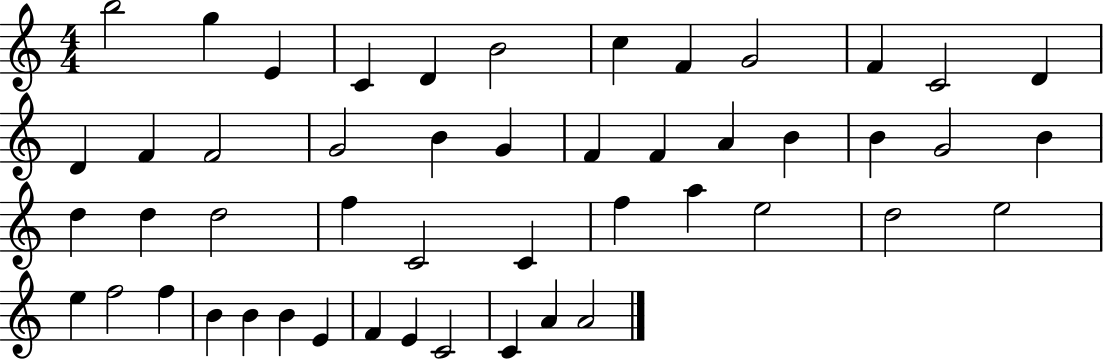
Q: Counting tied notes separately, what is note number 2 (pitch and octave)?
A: G5